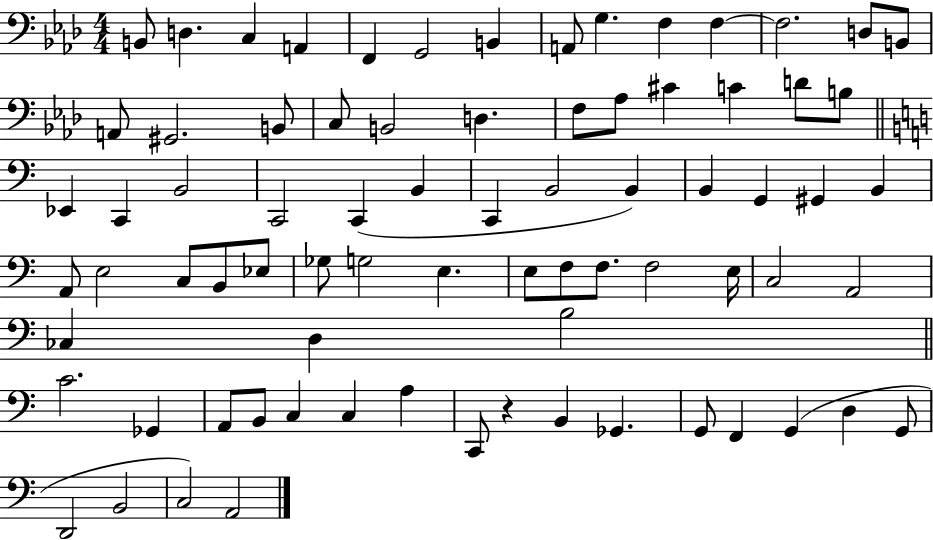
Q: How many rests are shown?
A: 1